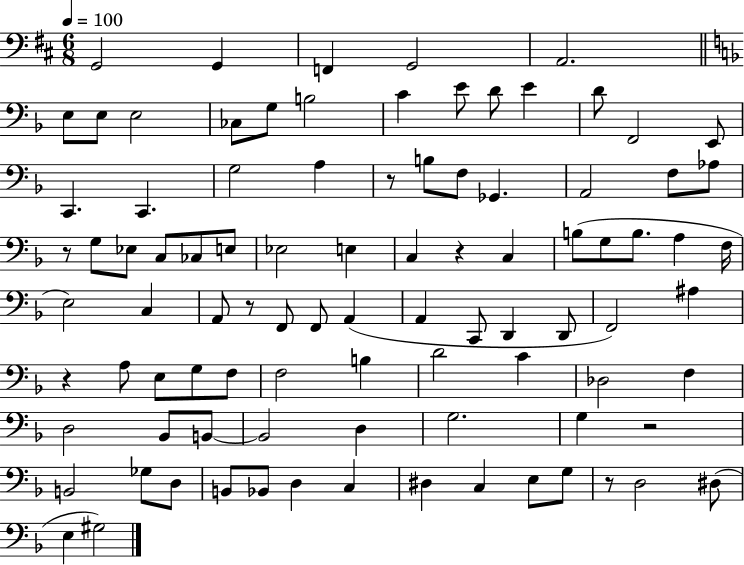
G2/h G2/q F2/q G2/h A2/h. E3/e E3/e E3/h Cb3/e G3/e B3/h C4/q E4/e D4/e E4/q D4/e F2/h E2/e C2/q. C2/q. G3/h A3/q R/e B3/e F3/e Gb2/q. A2/h F3/e Ab3/e R/e G3/e Eb3/e C3/e Cb3/e E3/e Eb3/h E3/q C3/q R/q C3/q B3/e G3/e B3/e. A3/q F3/s E3/h C3/q A2/e R/e F2/e F2/e A2/q A2/q C2/e D2/q D2/e F2/h A#3/q R/q A3/e E3/e G3/e F3/e F3/h B3/q D4/h C4/q Db3/h F3/q D3/h Bb2/e B2/e B2/h D3/q G3/h. G3/q R/h B2/h Gb3/e D3/e B2/e Bb2/e D3/q C3/q D#3/q C3/q E3/e G3/e R/e D3/h D#3/e E3/q G#3/h